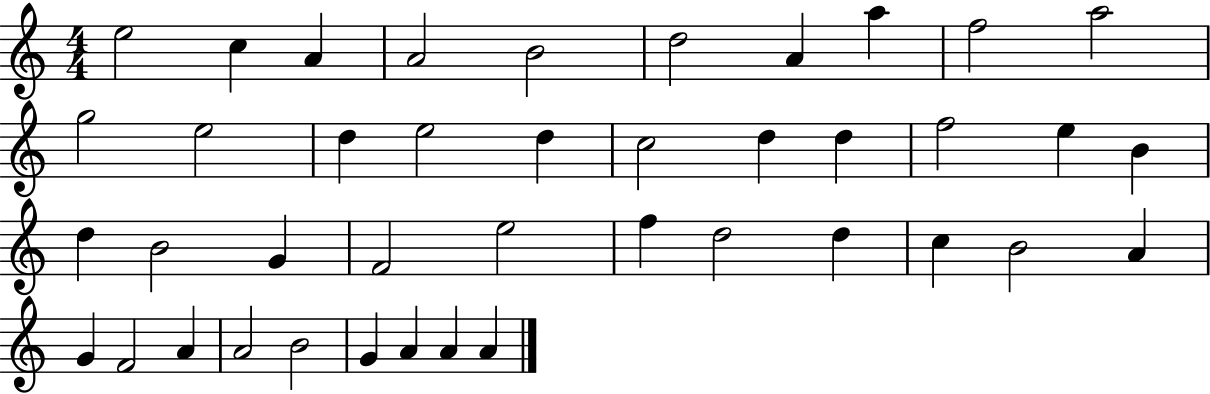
E5/h C5/q A4/q A4/h B4/h D5/h A4/q A5/q F5/h A5/h G5/h E5/h D5/q E5/h D5/q C5/h D5/q D5/q F5/h E5/q B4/q D5/q B4/h G4/q F4/h E5/h F5/q D5/h D5/q C5/q B4/h A4/q G4/q F4/h A4/q A4/h B4/h G4/q A4/q A4/q A4/q